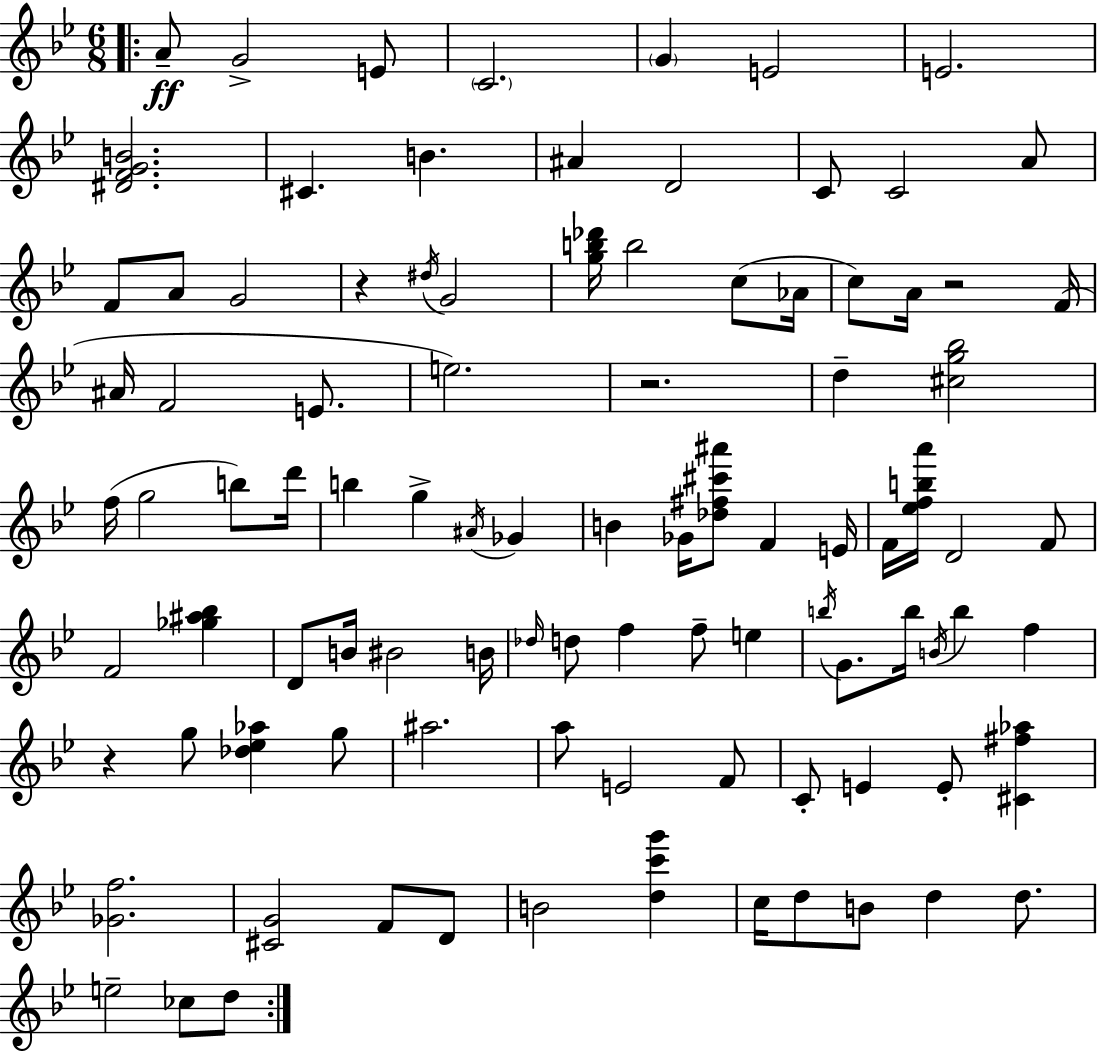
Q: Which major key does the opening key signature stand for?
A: Bb major